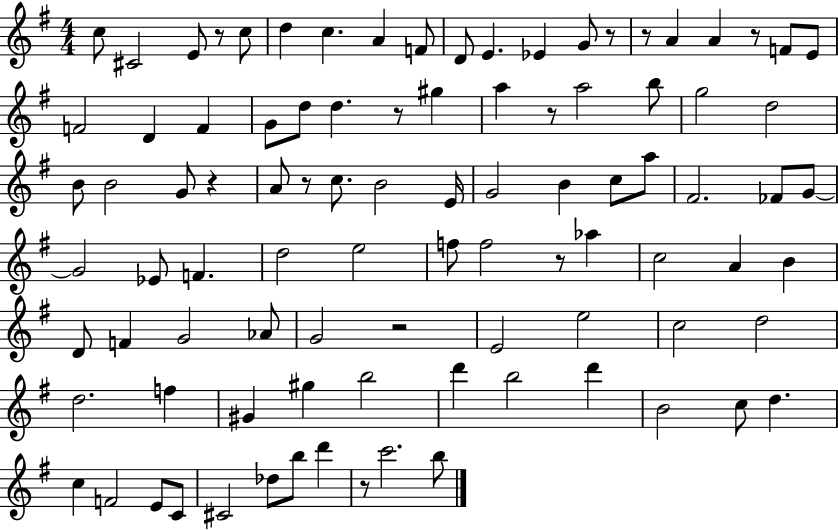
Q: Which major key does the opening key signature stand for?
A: G major